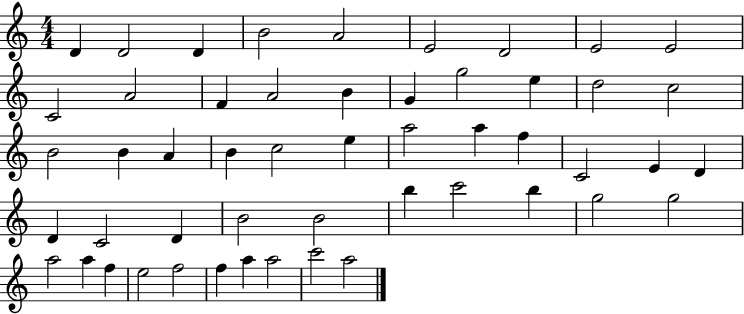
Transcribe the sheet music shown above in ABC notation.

X:1
T:
M:4/4
L:1/8
K:C
D2 D4 D2 | B4 A4 | E4 D4 | E4 E4 |
C4 A4 | F2 A4 B2 | G2 g4 e2 | d4 c4 |
B4 B2 A2 | B2 c4 e2 | a4 a2 f2 | C4 E2 D2 |
D2 C4 D2 | B4 B4 | b2 c'4 b2 | g4 g4 |
a4 a2 f2 | e4 f4 | f2 a2 a4 | c'4 a4 |]